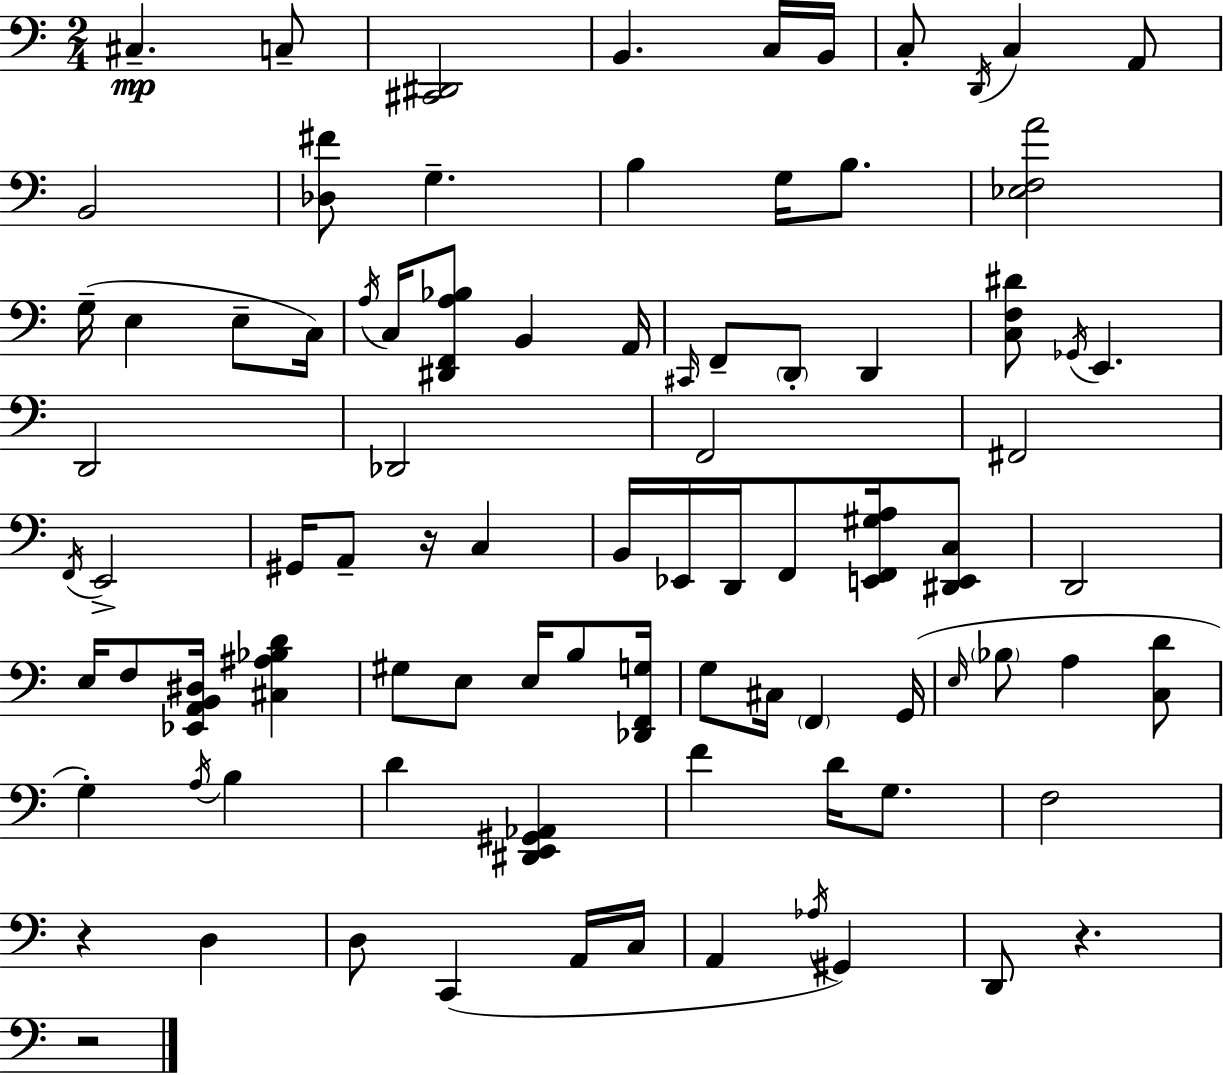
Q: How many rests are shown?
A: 4